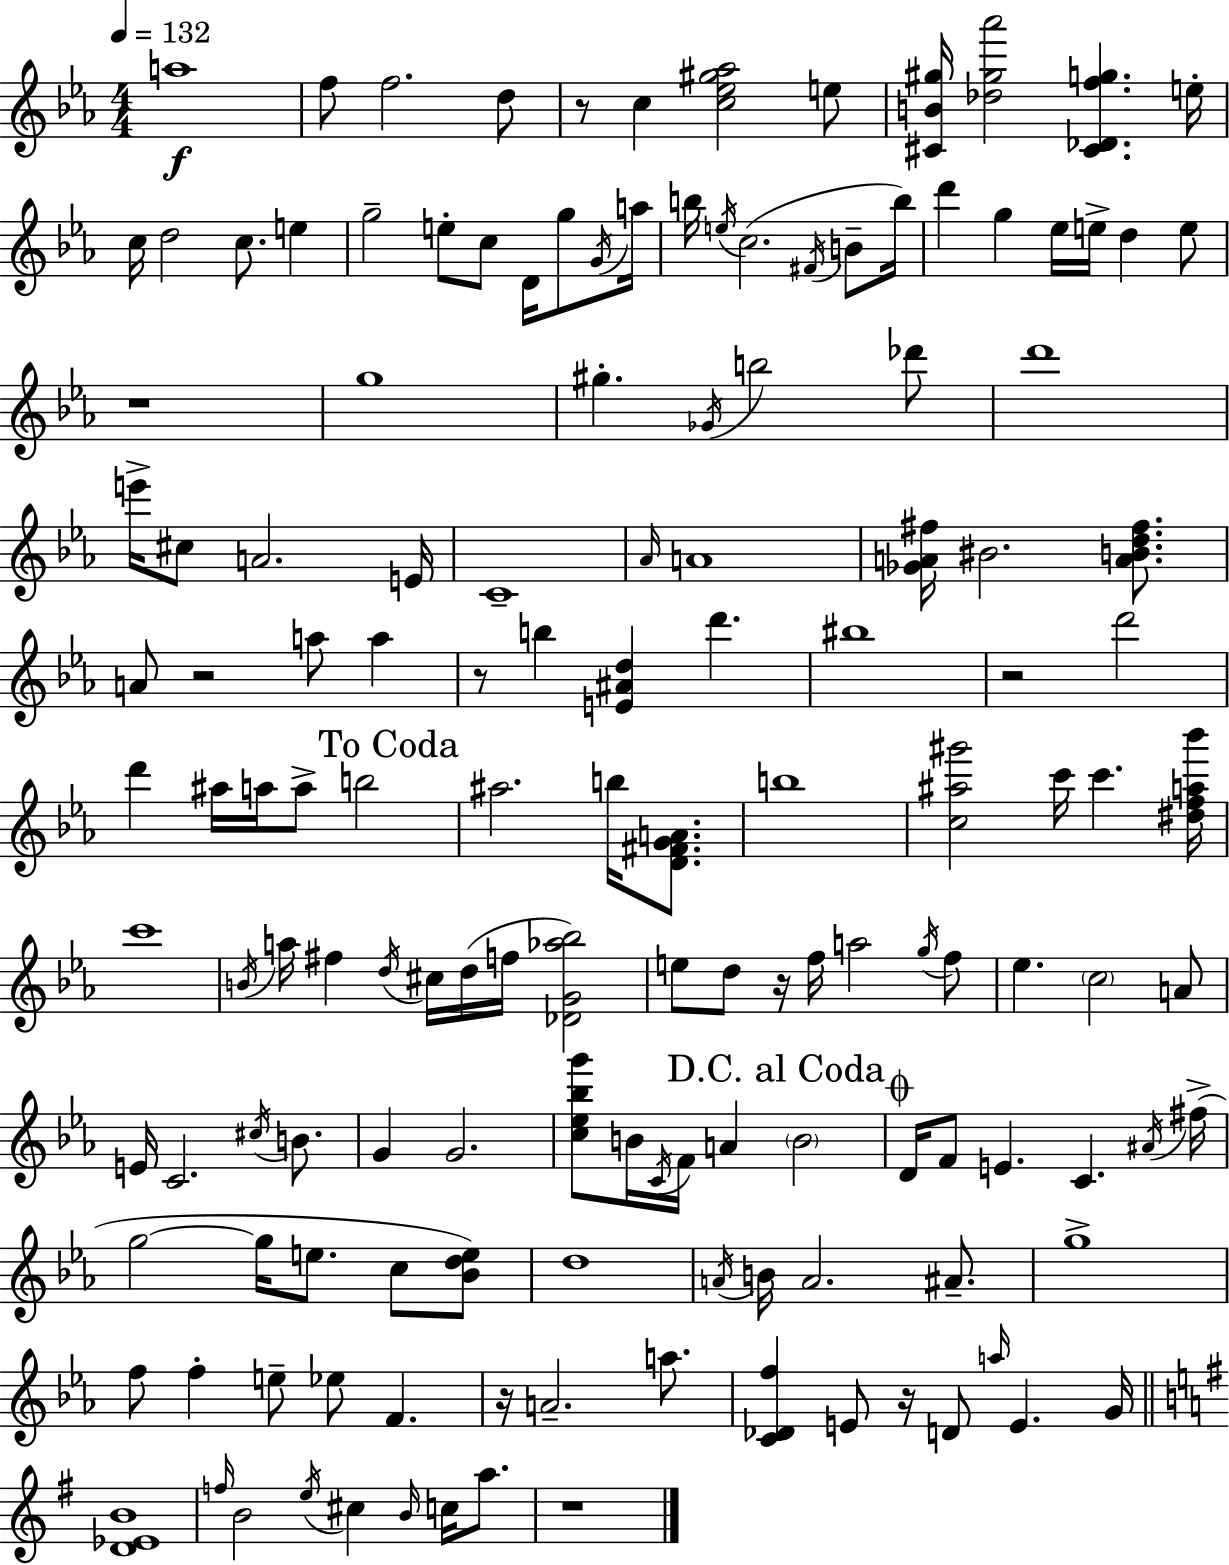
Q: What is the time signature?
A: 4/4